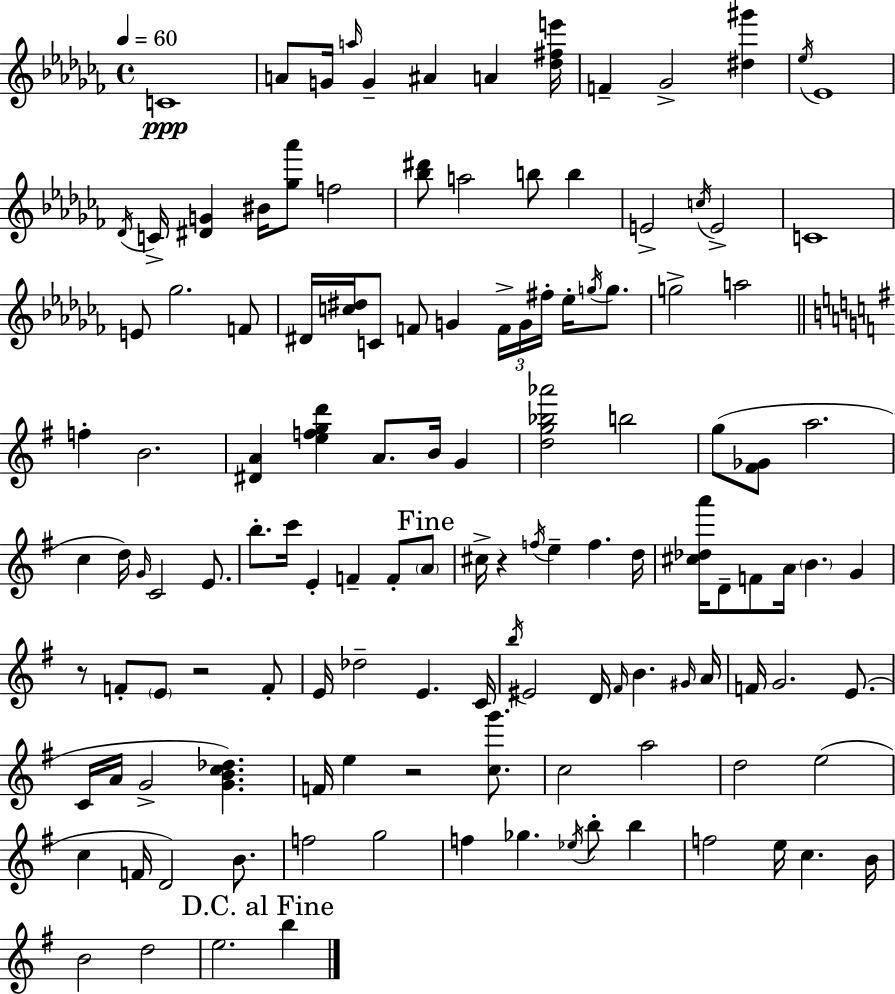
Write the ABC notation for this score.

X:1
T:
M:C
L:1/8
Q:1/4=60
K:Abm
!ppp!=C8 | =A =G/2 {=a/2} !tenuto!=G2 ^A2 =A2 [d^f=e']/2 | !tenuto!=F2 !accent!G4 [^d^g']2 | {/e/2} E8 |
{/D/2} !accent!=C/2 [^D=G]2 ^B/2 [_ga'] =f4 | [b^d'] =a4 =b =b2 | !accent!=E4 {/=c/2} !accent!=E4 | =C8 |
=E g6 =F | ^D/2 [=c^d]/2 =C =F =G2 (3!accent!=F/2 =G/2 .^f/2 .e/2 {/=g/2} =g3/2 | !accent!=g4 =a4 ||
K:G
.=f2 B6 | [^DA]2 [e=fg=d']2 A3/2 B/2 G2 | [dg_b_a']4 =b4 | (g [F_G] a6 |
c2 d/2) {G/2} C4 E3/2 | .b3/2 c'/2 .E2 !tenuto!=F2 .=F A "^Fine"| !accent!^c/2 z2 {/=f/2} !tenuto!e2 =f3 d/2 | [^c_da']/2 !tenuto!=D =F A/2 B3 G2 |
z .=F E z4 .=F | E/2 !tenuto!_d4 E3 C/2 | {/b/2} ^E4 D/2 {F/2} B3 {^G/2} A/2 | =F/2 G6 (E3/2 |
C/2 A/2 !accent!G4 [GBc_d]3) | =F/2 e2 z4 [cg']3/2 | c4 a4 | d4 (e4 |
c2 =F/2 D4) B3/2 | =f4 g4 | =f2 _g3 {/_e/2} .b b2 | =f4 e/2 c3 B/2 |
B4 d4 | e6 b2 "^D.C. al Fine"|]